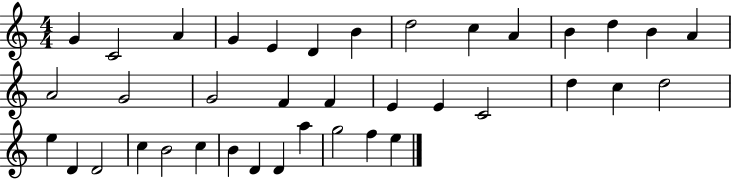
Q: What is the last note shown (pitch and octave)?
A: E5